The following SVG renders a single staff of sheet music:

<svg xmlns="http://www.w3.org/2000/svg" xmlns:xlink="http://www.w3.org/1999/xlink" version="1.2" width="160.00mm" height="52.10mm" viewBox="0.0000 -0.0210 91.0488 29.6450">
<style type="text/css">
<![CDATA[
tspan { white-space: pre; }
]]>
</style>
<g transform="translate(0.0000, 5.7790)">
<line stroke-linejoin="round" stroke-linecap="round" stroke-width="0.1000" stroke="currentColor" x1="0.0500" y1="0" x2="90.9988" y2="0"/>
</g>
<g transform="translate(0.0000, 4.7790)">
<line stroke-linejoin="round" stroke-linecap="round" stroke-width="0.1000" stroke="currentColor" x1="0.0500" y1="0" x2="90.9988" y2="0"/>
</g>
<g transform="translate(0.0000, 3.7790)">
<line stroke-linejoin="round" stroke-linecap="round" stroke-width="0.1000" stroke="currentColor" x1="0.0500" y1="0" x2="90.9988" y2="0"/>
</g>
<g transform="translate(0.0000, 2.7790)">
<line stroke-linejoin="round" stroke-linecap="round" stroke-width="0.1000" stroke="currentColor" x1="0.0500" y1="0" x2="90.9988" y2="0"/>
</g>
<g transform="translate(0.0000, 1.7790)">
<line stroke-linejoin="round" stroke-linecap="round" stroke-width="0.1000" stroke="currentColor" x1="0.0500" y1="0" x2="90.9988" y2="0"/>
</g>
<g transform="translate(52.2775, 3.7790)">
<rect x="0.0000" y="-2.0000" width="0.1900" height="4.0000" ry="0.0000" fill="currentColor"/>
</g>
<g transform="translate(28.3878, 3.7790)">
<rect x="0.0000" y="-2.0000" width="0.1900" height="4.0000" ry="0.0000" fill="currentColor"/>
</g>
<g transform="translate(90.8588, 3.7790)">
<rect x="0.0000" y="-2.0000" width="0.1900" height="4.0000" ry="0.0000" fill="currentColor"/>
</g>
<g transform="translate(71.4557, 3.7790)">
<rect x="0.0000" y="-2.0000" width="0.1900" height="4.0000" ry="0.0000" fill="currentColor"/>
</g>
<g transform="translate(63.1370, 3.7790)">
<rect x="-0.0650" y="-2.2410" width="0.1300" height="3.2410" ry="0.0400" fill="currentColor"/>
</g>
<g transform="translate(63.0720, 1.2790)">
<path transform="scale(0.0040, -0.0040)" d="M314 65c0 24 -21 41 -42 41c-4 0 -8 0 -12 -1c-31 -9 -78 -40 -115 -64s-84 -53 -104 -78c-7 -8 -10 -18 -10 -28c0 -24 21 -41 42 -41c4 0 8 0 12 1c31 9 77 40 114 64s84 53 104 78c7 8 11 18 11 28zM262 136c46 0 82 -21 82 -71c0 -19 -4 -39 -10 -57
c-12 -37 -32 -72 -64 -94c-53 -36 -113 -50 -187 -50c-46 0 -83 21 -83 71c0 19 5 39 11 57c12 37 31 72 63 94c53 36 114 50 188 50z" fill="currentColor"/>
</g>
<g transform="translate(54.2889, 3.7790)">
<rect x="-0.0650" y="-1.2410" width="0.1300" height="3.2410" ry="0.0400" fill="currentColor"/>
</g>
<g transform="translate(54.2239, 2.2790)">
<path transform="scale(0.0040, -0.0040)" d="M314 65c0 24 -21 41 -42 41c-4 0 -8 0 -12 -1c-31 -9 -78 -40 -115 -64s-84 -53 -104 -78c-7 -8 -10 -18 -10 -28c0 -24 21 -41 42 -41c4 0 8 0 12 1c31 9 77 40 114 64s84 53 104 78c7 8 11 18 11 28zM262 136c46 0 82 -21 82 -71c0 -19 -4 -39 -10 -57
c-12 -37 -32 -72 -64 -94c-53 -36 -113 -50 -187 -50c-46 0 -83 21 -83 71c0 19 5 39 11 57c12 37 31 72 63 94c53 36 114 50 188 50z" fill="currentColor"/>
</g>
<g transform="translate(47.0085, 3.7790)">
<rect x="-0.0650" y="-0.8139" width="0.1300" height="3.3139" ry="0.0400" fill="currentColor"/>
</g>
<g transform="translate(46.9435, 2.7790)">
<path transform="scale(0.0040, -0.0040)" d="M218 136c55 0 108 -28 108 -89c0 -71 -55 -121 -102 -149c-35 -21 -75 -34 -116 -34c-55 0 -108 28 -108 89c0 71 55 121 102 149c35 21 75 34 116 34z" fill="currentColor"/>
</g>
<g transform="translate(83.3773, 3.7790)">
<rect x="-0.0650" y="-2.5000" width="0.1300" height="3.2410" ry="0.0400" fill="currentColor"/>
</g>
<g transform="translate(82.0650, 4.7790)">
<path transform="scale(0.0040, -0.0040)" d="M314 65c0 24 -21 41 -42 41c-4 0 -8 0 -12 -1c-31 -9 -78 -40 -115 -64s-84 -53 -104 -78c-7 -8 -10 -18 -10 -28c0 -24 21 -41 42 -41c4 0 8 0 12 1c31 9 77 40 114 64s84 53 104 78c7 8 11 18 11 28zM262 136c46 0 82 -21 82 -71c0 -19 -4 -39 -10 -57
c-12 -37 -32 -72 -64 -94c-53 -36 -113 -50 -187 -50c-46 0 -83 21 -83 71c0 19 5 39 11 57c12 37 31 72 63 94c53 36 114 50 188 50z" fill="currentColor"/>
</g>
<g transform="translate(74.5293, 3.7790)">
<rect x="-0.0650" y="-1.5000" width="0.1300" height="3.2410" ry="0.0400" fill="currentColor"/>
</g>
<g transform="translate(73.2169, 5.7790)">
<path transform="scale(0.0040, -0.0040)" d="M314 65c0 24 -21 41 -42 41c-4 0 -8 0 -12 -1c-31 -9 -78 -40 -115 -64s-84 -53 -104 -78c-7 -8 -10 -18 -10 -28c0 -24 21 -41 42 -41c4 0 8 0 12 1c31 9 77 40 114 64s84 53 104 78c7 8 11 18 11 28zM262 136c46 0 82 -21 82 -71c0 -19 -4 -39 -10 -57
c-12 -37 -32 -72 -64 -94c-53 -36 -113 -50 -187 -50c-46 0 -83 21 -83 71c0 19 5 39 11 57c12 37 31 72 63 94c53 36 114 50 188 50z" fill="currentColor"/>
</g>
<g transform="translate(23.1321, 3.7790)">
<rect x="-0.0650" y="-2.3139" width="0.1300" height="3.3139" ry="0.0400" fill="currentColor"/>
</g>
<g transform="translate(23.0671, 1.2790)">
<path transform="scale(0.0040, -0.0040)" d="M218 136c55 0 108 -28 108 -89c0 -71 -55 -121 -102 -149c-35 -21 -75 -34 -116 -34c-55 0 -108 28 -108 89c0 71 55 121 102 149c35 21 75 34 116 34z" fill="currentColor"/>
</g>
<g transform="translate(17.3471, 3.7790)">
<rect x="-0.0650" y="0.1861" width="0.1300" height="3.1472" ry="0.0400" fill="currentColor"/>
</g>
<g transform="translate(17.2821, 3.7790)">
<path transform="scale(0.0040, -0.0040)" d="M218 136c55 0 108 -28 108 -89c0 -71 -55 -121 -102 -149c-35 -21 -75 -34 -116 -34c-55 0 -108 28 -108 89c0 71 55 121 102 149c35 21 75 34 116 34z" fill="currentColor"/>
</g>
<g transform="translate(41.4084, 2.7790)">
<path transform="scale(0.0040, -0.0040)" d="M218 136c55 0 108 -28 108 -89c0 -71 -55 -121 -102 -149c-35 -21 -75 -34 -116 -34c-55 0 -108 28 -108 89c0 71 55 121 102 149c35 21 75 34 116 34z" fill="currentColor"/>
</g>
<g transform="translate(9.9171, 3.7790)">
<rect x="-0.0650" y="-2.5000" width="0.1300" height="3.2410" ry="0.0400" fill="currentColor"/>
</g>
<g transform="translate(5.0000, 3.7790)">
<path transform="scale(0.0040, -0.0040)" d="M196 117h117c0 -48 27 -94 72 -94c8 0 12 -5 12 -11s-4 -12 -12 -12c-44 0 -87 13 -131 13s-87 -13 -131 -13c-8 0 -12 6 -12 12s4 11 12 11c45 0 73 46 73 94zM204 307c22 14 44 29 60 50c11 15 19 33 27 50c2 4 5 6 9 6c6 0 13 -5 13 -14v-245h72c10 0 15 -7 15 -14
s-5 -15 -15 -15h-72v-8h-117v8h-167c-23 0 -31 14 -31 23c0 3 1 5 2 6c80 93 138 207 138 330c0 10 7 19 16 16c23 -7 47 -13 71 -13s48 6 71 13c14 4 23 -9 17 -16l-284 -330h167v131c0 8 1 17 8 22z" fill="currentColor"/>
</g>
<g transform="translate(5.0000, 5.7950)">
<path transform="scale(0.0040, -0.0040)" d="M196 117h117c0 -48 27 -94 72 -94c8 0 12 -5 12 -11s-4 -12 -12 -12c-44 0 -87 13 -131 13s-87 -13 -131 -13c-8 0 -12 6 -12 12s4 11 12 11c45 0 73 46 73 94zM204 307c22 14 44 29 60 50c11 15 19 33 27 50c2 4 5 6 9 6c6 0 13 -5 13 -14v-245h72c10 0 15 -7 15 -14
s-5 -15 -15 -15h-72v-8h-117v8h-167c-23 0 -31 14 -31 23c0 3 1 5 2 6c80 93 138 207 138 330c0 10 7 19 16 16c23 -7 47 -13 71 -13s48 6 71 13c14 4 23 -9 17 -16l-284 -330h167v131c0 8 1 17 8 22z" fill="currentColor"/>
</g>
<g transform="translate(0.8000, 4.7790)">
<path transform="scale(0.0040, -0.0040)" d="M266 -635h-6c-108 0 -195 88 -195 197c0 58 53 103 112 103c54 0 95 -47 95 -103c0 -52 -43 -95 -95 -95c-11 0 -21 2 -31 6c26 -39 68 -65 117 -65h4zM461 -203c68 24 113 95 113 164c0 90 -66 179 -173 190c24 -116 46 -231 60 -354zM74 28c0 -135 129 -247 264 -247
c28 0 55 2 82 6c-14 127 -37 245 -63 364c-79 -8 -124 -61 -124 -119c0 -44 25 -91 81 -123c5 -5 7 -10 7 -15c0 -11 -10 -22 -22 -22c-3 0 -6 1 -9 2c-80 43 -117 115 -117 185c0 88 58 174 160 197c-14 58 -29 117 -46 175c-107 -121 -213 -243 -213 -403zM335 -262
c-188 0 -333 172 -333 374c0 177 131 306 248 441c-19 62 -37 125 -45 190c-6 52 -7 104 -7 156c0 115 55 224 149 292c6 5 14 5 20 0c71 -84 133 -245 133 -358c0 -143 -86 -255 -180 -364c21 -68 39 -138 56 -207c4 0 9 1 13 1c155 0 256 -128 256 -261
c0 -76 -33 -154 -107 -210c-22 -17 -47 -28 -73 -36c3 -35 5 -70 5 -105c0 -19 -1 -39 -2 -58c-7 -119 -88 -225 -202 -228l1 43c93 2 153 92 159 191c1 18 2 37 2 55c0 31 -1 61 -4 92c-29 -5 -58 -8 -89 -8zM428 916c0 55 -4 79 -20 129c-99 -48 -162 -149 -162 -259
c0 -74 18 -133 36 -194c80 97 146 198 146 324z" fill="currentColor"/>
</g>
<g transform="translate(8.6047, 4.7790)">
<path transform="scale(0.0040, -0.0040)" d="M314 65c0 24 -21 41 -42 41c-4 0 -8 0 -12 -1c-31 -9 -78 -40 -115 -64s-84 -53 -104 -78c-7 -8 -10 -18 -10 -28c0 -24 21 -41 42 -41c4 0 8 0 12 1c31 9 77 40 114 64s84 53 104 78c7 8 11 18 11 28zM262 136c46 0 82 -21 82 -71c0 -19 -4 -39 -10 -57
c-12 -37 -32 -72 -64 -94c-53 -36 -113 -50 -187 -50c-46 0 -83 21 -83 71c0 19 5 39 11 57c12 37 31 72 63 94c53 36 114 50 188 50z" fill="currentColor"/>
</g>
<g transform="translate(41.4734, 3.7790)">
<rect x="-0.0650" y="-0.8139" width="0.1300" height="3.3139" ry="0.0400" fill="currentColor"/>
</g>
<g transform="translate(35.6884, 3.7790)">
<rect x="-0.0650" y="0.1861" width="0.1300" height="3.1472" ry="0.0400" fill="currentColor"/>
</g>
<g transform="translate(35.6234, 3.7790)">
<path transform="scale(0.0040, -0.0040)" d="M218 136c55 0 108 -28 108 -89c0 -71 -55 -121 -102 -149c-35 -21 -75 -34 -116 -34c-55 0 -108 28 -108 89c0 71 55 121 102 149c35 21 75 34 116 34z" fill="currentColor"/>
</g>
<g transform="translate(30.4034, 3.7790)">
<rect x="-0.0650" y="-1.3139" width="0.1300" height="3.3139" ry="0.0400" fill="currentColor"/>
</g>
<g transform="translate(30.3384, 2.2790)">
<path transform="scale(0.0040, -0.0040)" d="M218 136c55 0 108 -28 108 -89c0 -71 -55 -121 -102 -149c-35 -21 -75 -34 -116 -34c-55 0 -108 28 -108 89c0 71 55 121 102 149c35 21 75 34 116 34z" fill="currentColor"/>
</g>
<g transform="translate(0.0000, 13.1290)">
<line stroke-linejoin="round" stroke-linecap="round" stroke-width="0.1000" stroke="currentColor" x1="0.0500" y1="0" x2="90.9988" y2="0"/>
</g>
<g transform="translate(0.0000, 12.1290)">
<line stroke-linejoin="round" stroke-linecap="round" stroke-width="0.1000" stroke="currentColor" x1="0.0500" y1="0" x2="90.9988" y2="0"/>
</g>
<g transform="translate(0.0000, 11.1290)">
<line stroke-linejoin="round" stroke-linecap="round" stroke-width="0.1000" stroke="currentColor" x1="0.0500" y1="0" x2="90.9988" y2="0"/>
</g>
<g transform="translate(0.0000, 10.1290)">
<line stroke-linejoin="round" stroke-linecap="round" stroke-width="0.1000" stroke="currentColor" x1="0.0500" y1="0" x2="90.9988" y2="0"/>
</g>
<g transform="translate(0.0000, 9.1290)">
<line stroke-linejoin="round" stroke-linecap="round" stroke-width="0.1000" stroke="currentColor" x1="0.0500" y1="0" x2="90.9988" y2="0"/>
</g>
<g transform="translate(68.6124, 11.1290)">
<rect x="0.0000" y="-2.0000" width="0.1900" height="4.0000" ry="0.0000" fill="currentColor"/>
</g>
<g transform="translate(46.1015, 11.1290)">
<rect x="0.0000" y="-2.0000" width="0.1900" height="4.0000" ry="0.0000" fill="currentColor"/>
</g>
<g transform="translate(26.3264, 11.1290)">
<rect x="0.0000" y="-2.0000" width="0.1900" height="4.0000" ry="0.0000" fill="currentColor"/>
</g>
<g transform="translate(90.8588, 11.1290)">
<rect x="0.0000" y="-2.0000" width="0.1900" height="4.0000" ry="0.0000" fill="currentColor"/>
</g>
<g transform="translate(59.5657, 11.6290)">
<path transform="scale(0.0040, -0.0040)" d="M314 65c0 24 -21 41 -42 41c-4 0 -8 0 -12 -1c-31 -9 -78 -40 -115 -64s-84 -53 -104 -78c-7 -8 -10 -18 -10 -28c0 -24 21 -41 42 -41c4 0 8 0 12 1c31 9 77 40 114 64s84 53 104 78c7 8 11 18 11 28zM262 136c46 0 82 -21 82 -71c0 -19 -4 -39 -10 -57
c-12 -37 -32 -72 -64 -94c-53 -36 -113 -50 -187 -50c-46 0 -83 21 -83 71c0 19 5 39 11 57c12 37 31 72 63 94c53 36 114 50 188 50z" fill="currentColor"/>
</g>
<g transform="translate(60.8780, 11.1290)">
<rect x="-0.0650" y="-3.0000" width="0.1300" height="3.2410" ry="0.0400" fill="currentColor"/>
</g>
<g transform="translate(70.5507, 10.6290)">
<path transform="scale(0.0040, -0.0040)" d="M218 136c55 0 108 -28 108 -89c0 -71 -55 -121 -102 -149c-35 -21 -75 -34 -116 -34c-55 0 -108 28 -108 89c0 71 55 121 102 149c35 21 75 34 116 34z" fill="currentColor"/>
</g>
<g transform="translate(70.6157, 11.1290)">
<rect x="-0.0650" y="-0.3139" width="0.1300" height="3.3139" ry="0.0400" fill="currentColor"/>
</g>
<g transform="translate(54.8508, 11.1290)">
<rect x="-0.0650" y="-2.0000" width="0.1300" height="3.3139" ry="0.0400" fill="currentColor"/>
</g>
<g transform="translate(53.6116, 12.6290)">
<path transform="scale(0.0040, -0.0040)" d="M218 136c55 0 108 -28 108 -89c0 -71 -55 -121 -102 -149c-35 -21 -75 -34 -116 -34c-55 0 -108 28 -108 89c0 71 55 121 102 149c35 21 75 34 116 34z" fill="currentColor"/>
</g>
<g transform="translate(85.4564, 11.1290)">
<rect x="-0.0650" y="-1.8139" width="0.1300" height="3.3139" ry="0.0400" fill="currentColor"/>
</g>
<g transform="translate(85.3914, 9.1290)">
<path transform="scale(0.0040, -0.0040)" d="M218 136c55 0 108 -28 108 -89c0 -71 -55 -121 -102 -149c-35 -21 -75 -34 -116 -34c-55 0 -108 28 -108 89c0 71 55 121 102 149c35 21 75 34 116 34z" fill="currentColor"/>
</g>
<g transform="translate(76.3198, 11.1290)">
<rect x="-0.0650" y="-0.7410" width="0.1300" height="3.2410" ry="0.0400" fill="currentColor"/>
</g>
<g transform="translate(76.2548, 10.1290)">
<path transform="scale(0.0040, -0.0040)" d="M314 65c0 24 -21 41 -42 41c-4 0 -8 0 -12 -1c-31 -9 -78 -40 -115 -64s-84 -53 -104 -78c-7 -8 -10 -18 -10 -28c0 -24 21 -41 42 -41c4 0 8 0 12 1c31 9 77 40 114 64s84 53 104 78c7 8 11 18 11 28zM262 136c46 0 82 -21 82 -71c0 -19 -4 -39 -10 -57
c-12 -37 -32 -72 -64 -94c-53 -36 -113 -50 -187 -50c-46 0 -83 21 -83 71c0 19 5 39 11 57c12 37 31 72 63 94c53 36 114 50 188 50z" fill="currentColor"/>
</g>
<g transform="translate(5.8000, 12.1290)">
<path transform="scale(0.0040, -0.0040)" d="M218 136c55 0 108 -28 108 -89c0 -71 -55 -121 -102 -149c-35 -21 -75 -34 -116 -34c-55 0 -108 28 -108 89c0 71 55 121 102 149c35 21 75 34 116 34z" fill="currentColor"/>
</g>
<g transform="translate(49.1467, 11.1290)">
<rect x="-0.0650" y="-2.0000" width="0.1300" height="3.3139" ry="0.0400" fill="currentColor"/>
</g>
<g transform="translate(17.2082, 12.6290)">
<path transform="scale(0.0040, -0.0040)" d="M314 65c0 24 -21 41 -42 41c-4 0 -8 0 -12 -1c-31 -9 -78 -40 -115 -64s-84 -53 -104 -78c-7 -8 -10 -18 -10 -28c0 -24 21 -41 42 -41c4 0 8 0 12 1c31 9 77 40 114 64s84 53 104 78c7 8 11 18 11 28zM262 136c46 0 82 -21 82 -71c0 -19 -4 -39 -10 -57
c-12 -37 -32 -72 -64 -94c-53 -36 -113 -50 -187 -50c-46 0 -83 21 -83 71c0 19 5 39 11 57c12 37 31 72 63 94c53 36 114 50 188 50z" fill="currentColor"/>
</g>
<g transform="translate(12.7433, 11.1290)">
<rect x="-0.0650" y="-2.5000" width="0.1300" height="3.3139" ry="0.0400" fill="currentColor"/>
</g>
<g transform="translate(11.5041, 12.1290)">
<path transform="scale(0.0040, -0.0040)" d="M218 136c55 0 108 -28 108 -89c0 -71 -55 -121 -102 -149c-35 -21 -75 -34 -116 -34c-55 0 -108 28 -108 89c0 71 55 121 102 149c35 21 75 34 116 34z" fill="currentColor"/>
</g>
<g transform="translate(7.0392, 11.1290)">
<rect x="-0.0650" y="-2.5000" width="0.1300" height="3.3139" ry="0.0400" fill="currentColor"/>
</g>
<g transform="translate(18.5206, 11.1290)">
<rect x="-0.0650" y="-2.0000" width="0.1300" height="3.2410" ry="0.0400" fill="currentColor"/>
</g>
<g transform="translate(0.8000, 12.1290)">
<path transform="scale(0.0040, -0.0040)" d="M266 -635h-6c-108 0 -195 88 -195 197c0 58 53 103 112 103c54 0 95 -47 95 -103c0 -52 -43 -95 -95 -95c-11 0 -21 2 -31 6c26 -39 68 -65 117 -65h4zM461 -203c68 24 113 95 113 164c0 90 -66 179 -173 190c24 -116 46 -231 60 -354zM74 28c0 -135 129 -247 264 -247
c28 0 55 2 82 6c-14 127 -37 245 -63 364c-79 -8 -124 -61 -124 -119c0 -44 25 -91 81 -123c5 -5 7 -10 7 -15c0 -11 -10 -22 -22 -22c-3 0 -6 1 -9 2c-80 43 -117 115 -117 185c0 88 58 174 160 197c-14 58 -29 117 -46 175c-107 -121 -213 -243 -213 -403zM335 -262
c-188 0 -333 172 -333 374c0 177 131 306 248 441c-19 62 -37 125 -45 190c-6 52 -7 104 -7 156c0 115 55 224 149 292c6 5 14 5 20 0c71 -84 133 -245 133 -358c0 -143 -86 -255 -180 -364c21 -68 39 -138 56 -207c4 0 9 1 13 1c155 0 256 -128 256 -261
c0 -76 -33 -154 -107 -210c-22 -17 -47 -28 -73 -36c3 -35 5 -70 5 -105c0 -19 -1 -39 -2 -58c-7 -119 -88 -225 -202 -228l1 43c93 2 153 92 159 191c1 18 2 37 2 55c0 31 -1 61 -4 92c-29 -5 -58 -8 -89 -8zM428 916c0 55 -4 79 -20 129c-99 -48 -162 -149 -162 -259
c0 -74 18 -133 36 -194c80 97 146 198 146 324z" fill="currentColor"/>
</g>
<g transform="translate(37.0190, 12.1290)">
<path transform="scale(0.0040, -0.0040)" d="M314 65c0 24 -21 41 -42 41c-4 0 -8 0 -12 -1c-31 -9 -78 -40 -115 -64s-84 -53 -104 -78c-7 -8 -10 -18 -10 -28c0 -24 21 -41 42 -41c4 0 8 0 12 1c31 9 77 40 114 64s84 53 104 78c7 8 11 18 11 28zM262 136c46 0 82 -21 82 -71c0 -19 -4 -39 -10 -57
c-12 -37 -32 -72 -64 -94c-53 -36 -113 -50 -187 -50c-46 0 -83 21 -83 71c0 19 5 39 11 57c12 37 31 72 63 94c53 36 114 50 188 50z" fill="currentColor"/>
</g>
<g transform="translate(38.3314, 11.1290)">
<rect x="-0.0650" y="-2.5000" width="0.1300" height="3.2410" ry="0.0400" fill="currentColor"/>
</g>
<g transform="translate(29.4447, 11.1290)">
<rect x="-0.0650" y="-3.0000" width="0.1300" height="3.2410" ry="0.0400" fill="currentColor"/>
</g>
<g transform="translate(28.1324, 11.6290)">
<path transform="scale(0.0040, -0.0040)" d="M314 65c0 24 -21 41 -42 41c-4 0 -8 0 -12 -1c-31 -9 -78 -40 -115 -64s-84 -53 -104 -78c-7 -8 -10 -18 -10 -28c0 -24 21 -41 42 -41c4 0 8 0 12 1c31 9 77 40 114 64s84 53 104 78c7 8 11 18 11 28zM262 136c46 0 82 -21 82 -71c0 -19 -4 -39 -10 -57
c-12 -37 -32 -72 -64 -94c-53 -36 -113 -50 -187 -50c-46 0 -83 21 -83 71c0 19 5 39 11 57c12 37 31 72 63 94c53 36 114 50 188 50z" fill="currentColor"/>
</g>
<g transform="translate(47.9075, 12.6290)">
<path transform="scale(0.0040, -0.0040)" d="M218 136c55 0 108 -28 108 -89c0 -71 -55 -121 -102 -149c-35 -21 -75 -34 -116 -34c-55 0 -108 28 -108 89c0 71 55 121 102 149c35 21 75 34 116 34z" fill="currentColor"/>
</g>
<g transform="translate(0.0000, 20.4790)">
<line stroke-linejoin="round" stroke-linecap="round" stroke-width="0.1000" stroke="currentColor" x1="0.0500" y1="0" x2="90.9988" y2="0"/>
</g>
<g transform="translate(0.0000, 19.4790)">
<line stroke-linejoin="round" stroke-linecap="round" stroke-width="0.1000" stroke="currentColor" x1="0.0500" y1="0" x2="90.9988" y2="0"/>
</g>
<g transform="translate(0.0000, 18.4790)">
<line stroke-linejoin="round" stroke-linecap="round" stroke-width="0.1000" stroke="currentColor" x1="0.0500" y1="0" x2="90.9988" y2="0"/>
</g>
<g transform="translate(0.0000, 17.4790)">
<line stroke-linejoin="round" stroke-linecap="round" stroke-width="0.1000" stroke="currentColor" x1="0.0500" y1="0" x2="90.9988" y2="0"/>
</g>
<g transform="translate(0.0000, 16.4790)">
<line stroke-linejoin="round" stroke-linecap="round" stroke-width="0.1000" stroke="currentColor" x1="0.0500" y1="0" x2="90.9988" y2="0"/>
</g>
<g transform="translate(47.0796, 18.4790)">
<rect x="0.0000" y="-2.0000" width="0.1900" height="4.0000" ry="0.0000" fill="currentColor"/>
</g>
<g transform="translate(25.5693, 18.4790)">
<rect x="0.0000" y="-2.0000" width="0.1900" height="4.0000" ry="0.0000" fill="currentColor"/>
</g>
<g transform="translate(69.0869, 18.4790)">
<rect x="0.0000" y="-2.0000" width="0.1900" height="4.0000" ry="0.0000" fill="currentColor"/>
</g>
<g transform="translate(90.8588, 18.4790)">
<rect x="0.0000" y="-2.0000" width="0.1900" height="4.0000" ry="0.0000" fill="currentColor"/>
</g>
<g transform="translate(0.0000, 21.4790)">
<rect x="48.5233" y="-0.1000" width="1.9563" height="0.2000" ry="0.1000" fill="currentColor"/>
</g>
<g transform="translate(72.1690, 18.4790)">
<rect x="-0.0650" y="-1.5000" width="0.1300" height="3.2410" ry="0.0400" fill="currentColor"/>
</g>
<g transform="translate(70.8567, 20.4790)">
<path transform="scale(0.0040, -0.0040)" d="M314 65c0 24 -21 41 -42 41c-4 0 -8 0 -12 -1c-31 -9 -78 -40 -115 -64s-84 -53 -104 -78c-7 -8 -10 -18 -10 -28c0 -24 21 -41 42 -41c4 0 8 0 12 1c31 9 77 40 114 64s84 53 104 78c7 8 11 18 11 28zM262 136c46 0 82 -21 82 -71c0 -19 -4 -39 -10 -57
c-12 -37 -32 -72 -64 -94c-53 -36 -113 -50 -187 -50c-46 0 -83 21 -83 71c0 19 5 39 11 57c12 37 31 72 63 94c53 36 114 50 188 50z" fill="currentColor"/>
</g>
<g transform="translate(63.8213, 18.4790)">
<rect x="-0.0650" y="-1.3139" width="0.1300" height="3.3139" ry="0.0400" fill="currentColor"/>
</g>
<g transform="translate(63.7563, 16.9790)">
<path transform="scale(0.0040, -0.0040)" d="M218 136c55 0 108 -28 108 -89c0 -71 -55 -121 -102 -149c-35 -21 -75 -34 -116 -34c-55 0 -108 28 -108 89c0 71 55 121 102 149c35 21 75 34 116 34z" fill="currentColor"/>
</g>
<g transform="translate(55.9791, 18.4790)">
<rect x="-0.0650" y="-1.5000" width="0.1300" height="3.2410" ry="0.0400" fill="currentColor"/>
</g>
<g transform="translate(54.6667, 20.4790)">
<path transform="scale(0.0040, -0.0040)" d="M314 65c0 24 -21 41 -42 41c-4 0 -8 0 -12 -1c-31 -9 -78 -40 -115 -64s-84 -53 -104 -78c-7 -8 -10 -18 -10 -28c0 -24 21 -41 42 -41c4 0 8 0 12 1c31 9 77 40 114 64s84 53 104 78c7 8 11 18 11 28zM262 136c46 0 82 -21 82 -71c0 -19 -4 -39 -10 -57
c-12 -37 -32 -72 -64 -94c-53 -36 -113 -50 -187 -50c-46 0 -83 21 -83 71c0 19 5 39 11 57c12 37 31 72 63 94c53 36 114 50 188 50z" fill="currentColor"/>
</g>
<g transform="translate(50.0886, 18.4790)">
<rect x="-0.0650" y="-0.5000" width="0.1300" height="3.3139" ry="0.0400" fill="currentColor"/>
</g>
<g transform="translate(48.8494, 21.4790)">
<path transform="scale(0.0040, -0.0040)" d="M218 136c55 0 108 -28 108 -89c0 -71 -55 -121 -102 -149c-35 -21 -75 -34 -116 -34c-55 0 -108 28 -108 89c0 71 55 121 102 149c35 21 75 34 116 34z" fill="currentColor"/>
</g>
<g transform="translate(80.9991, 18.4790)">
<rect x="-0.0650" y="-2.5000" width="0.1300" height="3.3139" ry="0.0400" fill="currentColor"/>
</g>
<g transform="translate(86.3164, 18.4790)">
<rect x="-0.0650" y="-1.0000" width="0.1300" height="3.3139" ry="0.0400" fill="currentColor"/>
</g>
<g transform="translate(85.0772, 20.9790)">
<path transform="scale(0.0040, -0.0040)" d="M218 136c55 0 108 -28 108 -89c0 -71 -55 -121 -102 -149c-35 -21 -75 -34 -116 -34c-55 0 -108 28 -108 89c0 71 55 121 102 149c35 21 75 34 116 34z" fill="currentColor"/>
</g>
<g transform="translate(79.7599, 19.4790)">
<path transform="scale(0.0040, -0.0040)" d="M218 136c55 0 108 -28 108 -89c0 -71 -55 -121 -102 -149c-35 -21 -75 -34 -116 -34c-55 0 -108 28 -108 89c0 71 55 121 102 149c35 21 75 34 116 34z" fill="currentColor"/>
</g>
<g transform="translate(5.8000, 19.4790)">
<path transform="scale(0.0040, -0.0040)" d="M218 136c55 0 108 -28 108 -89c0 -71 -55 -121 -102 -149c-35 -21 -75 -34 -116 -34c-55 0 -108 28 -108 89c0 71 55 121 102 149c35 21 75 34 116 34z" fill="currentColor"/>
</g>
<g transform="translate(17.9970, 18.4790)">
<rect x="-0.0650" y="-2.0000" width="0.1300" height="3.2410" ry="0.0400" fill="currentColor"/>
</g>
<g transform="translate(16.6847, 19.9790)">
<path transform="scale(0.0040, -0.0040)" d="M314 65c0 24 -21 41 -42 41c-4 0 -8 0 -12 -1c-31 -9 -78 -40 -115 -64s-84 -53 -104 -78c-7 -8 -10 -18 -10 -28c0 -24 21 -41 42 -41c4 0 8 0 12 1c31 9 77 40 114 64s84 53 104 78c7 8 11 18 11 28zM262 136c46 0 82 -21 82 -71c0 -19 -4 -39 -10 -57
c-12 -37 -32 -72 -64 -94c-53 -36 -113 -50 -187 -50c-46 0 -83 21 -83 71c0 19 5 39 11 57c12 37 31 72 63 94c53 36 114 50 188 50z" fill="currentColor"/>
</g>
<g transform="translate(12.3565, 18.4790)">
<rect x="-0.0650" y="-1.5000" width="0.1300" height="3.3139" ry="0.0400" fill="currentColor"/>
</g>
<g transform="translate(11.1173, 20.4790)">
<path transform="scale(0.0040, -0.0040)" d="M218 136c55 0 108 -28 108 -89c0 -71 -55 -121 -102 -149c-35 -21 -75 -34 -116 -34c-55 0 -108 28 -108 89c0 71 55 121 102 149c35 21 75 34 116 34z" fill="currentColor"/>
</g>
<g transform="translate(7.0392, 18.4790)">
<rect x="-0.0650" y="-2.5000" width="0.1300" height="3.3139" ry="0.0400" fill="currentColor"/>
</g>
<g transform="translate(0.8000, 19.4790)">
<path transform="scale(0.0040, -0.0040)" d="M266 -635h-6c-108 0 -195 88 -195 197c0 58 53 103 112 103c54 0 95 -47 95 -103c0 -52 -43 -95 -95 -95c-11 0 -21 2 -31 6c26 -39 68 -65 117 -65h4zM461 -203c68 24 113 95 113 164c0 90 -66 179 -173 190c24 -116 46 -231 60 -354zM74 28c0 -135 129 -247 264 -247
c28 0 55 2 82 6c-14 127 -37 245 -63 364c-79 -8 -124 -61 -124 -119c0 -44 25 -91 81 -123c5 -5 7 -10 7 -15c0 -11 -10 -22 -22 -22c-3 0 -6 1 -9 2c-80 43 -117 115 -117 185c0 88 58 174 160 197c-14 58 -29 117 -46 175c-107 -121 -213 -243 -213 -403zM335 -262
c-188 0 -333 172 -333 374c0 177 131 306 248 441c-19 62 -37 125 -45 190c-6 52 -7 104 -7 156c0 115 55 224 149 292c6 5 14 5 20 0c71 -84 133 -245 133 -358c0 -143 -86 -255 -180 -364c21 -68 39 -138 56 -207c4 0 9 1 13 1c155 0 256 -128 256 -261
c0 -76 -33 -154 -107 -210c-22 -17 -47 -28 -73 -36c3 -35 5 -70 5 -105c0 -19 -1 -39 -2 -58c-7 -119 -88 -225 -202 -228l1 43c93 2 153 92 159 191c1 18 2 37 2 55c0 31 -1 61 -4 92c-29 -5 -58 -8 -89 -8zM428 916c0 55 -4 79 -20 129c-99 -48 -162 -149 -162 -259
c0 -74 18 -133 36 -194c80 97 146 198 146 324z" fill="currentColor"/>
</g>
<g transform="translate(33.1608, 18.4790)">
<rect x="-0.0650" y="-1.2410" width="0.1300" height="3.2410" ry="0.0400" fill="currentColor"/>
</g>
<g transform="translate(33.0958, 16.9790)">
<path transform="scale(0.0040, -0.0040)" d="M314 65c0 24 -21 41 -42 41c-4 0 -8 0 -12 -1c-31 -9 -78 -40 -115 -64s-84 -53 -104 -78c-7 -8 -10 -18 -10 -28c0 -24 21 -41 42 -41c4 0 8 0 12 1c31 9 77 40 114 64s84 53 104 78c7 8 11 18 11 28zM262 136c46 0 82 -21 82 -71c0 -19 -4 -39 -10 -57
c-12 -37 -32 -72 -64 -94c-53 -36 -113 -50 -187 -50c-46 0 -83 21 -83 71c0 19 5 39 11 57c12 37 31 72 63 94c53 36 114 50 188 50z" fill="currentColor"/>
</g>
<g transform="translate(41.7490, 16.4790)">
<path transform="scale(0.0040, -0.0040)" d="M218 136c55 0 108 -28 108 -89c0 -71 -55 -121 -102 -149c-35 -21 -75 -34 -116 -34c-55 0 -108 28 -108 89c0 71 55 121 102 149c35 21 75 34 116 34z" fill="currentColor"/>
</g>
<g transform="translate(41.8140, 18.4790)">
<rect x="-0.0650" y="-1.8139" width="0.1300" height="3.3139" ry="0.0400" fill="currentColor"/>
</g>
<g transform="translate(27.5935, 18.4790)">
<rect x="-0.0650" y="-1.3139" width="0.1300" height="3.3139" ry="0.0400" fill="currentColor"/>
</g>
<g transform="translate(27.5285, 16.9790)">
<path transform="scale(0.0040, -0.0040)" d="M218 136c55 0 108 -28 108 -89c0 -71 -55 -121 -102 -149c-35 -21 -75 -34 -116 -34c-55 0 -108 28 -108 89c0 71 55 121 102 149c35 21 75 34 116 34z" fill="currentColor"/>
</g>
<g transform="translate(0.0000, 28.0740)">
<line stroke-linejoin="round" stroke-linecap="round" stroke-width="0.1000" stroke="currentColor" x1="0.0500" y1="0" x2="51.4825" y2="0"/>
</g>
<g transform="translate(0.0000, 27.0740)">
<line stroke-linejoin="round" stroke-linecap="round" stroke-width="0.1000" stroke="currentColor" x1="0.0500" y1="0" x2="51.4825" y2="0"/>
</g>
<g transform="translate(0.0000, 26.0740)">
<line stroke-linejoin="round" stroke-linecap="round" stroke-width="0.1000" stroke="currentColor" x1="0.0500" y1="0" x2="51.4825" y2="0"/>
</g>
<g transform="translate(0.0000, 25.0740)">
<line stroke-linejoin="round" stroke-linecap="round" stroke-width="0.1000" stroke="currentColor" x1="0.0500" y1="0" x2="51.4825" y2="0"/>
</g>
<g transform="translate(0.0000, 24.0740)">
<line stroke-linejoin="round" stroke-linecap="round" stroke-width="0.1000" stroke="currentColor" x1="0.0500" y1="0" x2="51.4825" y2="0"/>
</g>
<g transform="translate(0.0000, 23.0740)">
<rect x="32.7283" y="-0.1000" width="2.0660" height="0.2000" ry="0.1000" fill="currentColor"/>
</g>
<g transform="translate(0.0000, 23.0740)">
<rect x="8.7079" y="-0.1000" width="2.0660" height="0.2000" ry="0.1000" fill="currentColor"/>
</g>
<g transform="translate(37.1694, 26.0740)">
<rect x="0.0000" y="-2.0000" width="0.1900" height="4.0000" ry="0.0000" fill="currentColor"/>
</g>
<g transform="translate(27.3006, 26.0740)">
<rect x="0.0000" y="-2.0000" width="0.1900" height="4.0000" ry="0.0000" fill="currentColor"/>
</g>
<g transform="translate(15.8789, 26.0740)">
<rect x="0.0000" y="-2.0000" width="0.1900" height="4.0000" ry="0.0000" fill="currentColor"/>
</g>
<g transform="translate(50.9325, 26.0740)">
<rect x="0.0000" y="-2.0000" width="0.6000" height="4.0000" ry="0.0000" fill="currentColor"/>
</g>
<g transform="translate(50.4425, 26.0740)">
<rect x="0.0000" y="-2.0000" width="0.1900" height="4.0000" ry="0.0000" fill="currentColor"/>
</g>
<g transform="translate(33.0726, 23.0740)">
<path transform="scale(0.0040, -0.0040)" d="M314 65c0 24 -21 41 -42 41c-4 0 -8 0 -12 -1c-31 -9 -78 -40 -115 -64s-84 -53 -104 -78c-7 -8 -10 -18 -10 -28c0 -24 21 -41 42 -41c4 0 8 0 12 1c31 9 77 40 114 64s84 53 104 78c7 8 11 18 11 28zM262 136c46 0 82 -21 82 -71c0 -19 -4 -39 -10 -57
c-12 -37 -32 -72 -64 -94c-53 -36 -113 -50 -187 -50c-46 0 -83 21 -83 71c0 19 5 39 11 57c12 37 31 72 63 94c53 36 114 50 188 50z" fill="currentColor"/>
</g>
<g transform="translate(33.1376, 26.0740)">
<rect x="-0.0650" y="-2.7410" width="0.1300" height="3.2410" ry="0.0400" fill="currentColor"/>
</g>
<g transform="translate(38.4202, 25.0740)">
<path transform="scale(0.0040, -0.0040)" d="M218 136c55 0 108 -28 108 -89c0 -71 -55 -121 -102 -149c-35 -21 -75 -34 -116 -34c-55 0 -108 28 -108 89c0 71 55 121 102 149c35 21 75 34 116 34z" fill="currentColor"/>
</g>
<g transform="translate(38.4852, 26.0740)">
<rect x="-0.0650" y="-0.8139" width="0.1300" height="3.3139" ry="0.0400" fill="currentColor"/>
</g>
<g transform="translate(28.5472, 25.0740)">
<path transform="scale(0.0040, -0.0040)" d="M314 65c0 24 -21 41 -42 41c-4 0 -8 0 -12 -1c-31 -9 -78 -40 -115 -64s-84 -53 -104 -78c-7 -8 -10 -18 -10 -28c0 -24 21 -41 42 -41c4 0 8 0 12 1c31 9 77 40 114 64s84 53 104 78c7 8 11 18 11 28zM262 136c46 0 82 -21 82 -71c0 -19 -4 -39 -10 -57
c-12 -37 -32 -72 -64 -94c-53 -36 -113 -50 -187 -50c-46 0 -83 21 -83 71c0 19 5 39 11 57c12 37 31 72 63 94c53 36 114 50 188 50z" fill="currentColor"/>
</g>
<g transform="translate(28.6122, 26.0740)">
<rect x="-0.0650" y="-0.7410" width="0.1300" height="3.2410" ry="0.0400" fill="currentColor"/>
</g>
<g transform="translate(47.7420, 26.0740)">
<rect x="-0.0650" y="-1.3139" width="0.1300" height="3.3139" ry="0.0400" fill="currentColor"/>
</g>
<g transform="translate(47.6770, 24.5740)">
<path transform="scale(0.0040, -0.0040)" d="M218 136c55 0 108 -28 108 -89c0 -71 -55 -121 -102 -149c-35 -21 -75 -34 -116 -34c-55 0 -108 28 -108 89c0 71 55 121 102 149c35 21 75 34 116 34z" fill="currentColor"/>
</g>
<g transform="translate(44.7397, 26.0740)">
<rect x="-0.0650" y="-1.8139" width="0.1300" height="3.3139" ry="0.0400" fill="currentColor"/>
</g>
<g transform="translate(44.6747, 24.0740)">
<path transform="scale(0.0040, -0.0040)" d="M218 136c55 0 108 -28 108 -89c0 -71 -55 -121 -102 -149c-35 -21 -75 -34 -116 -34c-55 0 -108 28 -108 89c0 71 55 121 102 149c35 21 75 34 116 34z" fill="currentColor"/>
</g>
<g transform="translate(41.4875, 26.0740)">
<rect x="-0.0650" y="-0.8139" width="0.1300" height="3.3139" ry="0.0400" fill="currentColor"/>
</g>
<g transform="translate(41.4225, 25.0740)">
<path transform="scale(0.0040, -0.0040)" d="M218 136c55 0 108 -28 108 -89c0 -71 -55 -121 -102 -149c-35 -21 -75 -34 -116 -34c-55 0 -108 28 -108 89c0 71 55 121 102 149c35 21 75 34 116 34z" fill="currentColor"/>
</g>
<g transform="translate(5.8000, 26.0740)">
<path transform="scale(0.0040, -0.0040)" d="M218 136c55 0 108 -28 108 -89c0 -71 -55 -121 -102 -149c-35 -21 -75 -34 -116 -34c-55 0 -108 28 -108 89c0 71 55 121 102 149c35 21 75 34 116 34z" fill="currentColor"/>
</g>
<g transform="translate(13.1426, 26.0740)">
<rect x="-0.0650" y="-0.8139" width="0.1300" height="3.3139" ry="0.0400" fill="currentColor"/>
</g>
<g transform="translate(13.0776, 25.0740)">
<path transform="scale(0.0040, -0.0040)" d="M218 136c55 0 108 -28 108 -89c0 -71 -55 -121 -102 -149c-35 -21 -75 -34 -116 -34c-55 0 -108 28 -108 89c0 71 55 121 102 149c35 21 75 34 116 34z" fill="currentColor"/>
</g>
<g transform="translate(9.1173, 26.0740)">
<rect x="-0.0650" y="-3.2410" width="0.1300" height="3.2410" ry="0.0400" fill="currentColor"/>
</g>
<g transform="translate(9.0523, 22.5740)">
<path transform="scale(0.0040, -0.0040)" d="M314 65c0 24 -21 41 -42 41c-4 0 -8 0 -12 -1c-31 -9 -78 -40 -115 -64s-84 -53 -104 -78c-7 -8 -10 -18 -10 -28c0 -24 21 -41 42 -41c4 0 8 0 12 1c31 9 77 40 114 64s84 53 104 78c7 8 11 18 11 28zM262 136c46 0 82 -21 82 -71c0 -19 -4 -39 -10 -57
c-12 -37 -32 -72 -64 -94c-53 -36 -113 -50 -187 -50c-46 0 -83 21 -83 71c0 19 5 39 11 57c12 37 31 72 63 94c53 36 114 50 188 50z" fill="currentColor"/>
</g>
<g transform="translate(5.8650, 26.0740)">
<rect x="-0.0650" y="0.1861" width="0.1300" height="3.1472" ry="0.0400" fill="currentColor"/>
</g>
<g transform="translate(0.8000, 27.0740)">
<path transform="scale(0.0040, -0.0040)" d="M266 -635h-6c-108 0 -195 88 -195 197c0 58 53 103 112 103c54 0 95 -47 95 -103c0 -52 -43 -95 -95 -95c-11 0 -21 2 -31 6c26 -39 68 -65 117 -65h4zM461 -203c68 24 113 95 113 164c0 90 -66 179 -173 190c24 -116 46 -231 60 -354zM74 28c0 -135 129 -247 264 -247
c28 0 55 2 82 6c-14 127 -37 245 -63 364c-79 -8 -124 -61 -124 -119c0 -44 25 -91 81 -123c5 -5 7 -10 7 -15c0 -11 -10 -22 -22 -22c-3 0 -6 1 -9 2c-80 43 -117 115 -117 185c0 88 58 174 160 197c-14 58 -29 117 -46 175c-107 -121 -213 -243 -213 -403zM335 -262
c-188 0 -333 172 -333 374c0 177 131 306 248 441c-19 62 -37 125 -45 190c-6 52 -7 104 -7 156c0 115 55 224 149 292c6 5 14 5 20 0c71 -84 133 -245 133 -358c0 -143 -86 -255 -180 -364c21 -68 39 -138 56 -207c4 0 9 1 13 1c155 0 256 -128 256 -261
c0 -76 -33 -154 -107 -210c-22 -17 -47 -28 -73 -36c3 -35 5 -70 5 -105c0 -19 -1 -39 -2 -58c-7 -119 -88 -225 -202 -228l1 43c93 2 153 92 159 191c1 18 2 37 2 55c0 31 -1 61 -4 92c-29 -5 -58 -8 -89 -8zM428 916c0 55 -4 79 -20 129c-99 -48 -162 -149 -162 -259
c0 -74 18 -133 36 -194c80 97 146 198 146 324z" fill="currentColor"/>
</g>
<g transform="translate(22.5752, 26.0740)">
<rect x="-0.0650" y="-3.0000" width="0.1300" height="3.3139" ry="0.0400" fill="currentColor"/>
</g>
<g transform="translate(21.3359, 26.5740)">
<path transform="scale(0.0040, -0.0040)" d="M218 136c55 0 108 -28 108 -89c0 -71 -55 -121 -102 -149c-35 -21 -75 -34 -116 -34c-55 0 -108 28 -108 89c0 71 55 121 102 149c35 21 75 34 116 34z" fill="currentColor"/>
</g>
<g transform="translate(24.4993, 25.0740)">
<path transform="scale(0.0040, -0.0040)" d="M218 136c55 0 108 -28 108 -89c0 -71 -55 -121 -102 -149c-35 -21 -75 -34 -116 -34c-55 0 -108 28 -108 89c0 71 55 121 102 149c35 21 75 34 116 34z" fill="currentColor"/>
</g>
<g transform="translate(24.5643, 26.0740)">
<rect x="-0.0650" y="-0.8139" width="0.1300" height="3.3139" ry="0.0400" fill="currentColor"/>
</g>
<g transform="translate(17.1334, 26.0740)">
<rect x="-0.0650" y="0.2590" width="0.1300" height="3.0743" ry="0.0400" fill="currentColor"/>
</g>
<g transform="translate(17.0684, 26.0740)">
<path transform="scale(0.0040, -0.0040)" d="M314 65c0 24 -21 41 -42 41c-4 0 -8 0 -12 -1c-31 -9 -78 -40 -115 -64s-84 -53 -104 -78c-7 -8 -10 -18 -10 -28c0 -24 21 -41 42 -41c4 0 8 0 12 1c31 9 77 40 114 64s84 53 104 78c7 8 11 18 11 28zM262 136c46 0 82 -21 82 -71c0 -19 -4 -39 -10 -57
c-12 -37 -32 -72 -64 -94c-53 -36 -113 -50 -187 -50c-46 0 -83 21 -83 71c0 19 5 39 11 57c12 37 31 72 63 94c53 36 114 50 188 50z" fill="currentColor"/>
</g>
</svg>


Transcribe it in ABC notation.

X:1
T:
M:4/4
L:1/8
K:C
G4 B2 g2 | e2 B2 d2 d2 | e4 g4 | E4 G4 |
G2 G2 F4 | A4 G4 | F2 F2 A4 | c2 d4 f2 |
G2 E2 F4 | e2 e4 f2 | C2 E4 e2 | E4 G2 D2 |
B2 b4 d2 | B4 A2 d2 | d4 a4 | d2 d2 f2 e2 |]